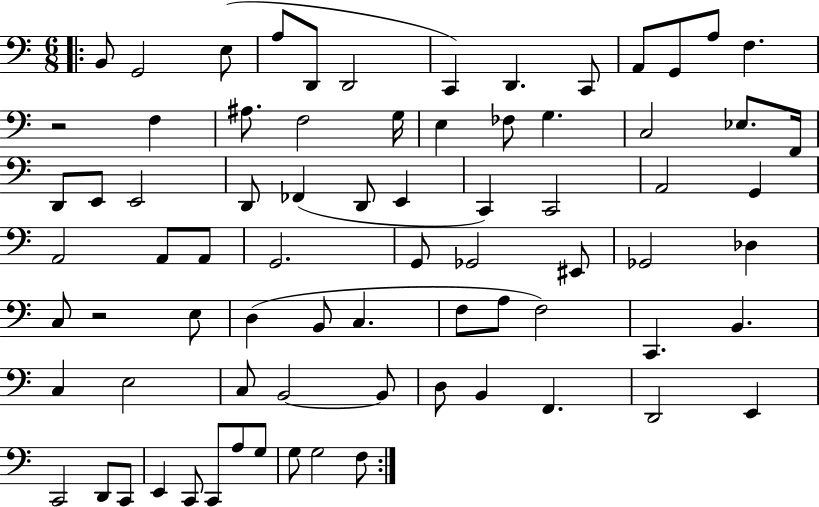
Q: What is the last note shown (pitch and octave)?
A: F3